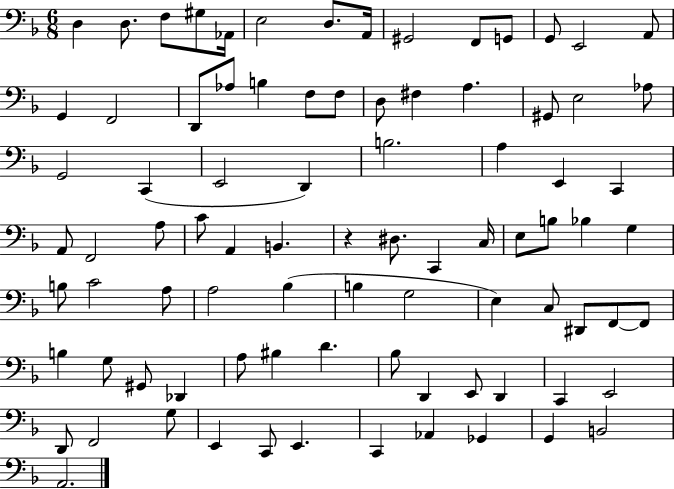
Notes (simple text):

D3/q D3/e. F3/e G#3/e Ab2/s E3/h D3/e. A2/s G#2/h F2/e G2/e G2/e E2/h A2/e G2/q F2/h D2/e Ab3/e B3/q F3/e F3/e D3/e F#3/q A3/q. G#2/e E3/h Ab3/e G2/h C2/q E2/h D2/q B3/h. A3/q E2/q C2/q A2/e F2/h A3/e C4/e A2/q B2/q. R/q D#3/e. C2/q C3/s E3/e B3/e Bb3/q G3/q B3/e C4/h A3/e A3/h Bb3/q B3/q G3/h E3/q C3/e D#2/e F2/e F2/e B3/q G3/e G#2/e Db2/q A3/e B#3/q D4/q. Bb3/e D2/q E2/e D2/q C2/q E2/h D2/e F2/h G3/e E2/q C2/e E2/q. C2/q Ab2/q Gb2/q G2/q B2/h A2/h.